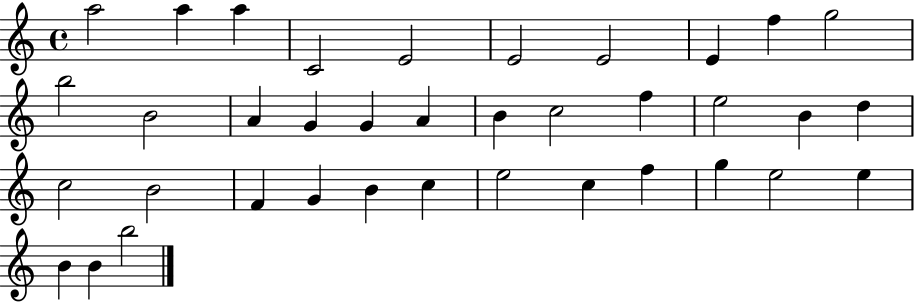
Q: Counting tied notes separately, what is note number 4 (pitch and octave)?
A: C4